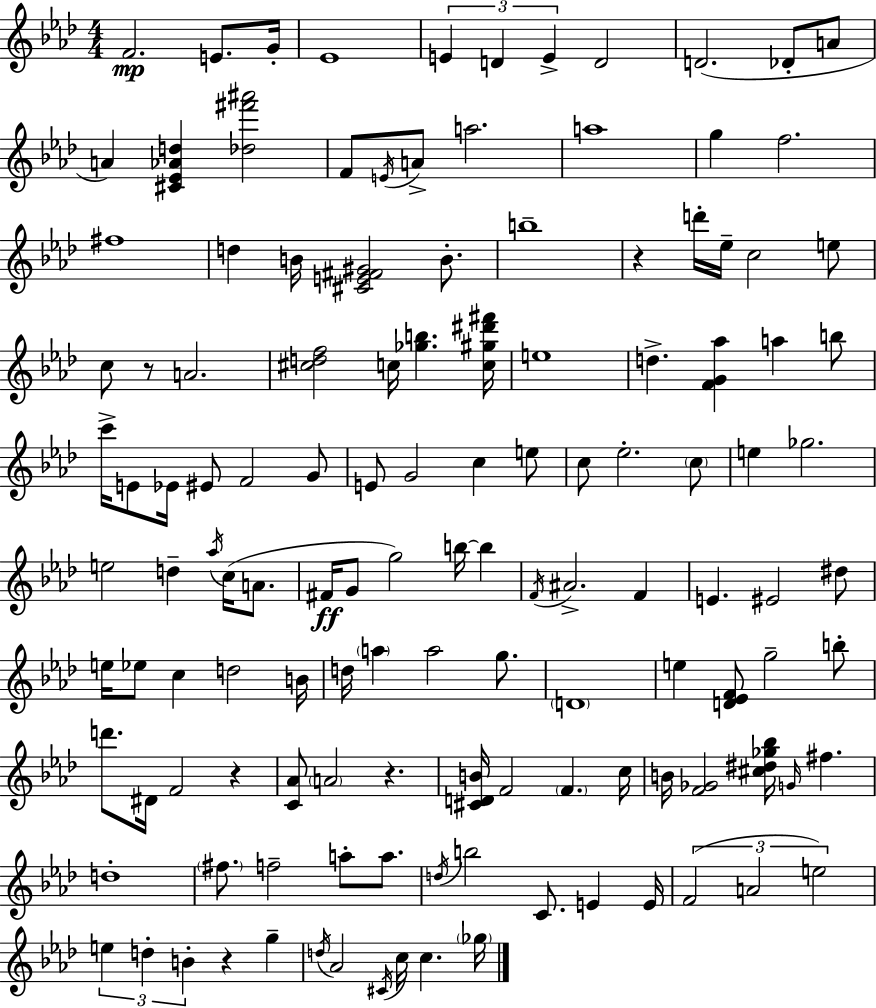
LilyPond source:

{
  \clef treble
  \numericTimeSignature
  \time 4/4
  \key f \minor
  f'2.\mp e'8. g'16-. | ees'1 | \tuplet 3/2 { e'4 d'4 e'4-> } d'2 | d'2.( des'8-. a'8 | \break a'4) <cis' ees' aes' d''>4 <des'' fis''' ais'''>2 | f'8 \acciaccatura { e'16 } a'8-> a''2. | a''1 | g''4 f''2. | \break fis''1 | d''4 b'16 <cis' e' fis' gis'>2 b'8.-. | b''1-- | r4 d'''16-. ees''16-- c''2 e''8 | \break c''8 r8 a'2. | <cis'' d'' f''>2 c''16 <ges'' b''>4. <c'' gis'' dis''' fis'''>16 | e''1 | d''4.-> <f' g' aes''>4 a''4 b''8 | \break c'''16-> e'8 ees'16 eis'8 f'2 g'8 | e'8 g'2 c''4 e''8 | c''8 ees''2.-. \parenthesize c''8 | e''4 ges''2. | \break e''2 d''4-- \acciaccatura { aes''16 }( c''16 a'8. | fis'16\ff g'8 g''2) b''16~ b''4 | \acciaccatura { f'16 } ais'2.-> f'4 | e'4. eis'2 dis''8 | \break e''16 ees''8 c''4 d''2 b'16 | d''16 \parenthesize a''4 a''2 g''8. | \parenthesize d'1 | e''4 <d' ees' f'>8 g''2-- b''8-. | \break d'''8. dis'16 f'2 r4 | <c' aes'>8 \parenthesize a'2 r4. | <cis' d' b'>16 f'2 \parenthesize f'4. c''16 | b'16 <f' ges'>2 <cis'' dis'' ges'' bes''>16 \grace { g'16 } fis''4. | \break d''1-. | \parenthesize fis''8. f''2-- a''8-. a''8. | \acciaccatura { d''16 } b''2 c'8. e'4 e'16 | \tuplet 3/2 { f'2( a'2 e''2) } | \break \tuplet 3/2 { e''4 d''4-. b'4-. } r4 g''4-- | \acciaccatura { d''16 } aes'2 \acciaccatura { cis'16 } c''16 c''4. \parenthesize ges''16 | \bar "|."
}